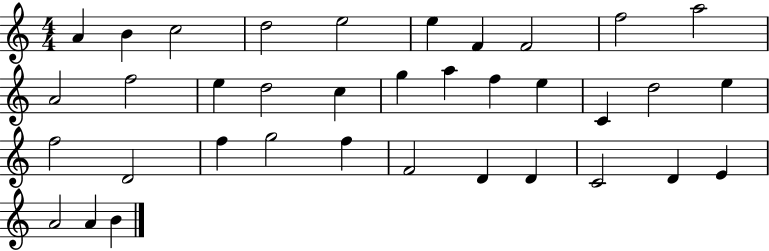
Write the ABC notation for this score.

X:1
T:
M:4/4
L:1/8
K:C
A2 B2 c4 | d4 e4 | e2 F2 F4 | f4 a4 |
A4 f4 | e2 d4 c2 | g2 a2 f2 e2 | C2 d4 e2 |
f4 D4 | f2 g4 f2 | F4 D2 D2 | C4 D2 E2 |
A4 A2 B2 |]